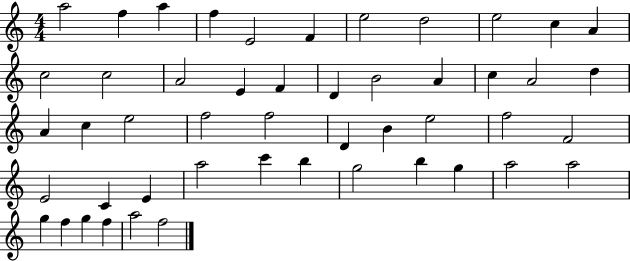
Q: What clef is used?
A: treble